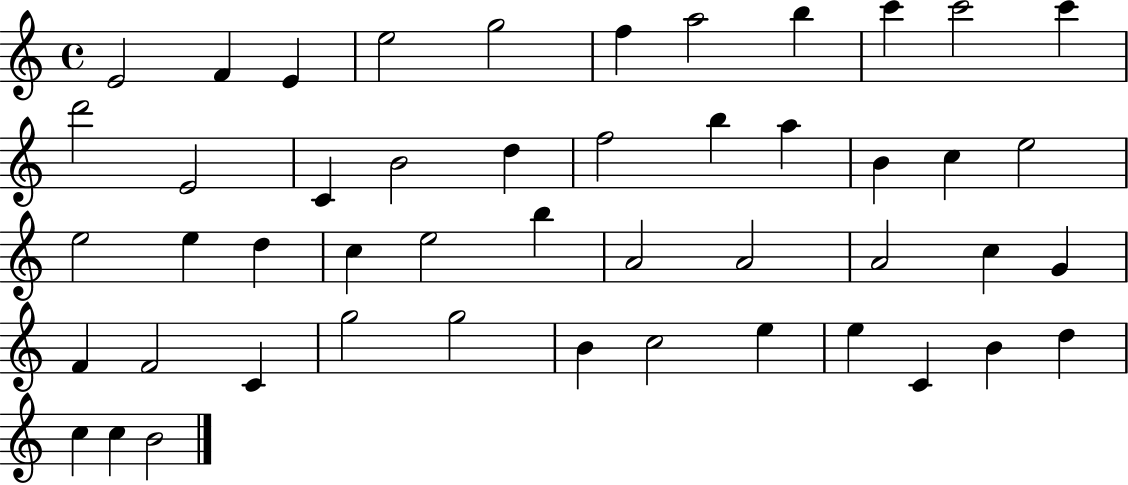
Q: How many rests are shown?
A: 0